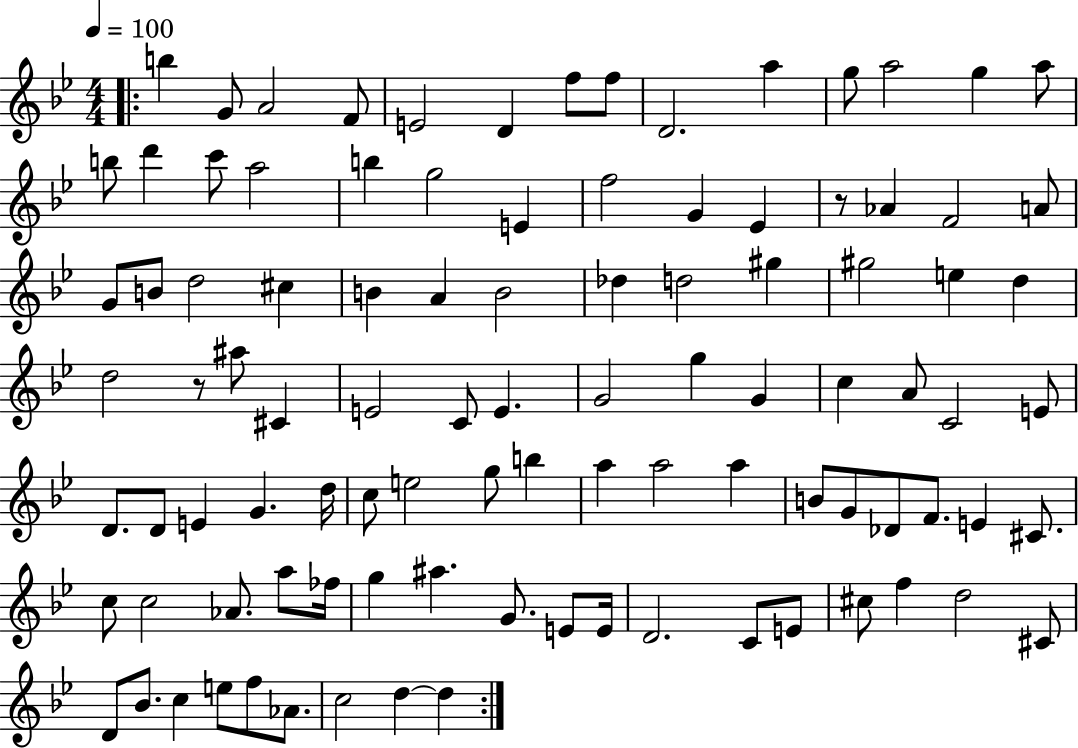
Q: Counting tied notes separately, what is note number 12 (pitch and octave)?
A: A5